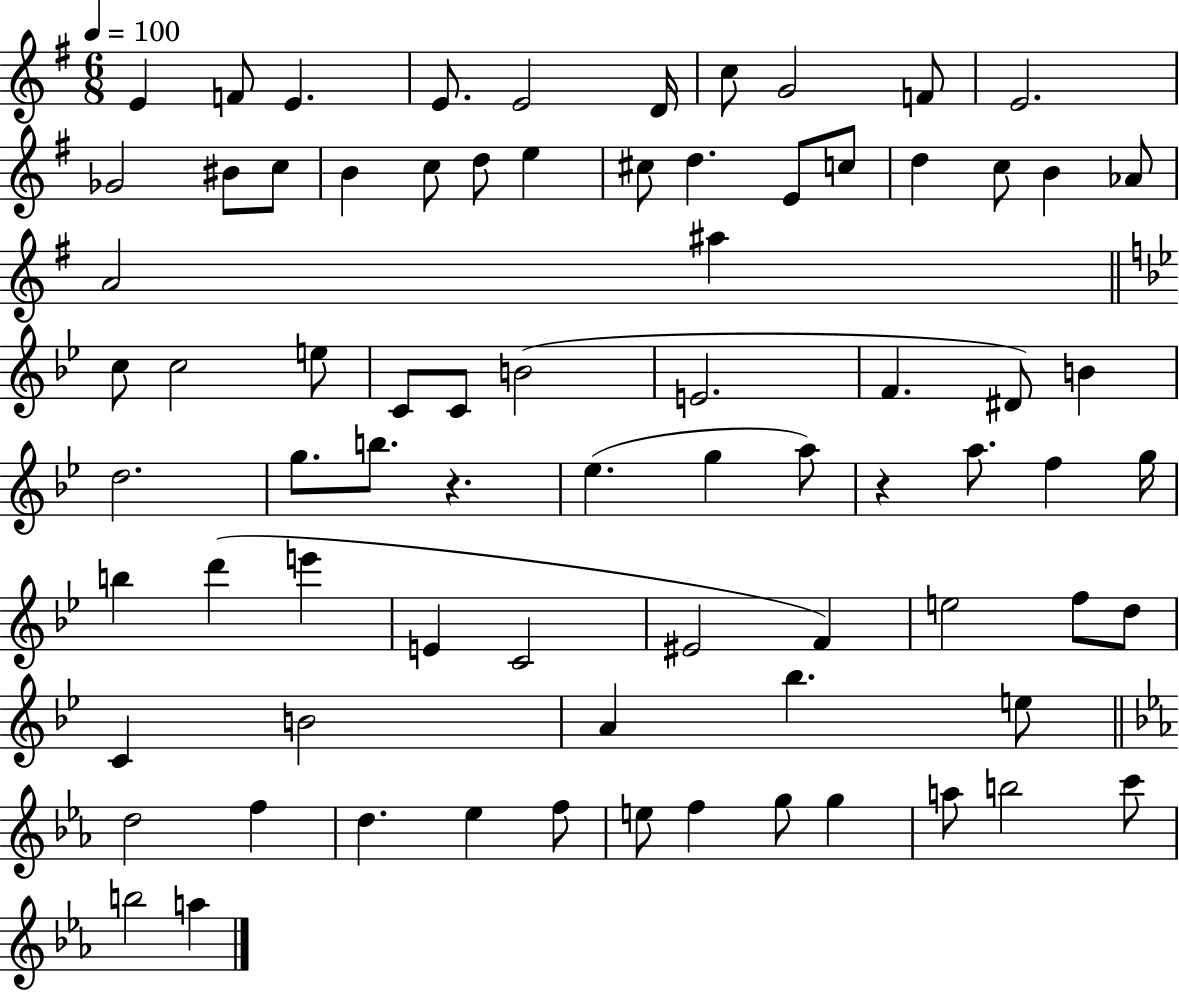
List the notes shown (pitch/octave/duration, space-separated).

E4/q F4/e E4/q. E4/e. E4/h D4/s C5/e G4/h F4/e E4/h. Gb4/h B#4/e C5/e B4/q C5/e D5/e E5/q C#5/e D5/q. E4/e C5/e D5/q C5/e B4/q Ab4/e A4/h A#5/q C5/e C5/h E5/e C4/e C4/e B4/h E4/h. F4/q. D#4/e B4/q D5/h. G5/e. B5/e. R/q. Eb5/q. G5/q A5/e R/q A5/e. F5/q G5/s B5/q D6/q E6/q E4/q C4/h E#4/h F4/q E5/h F5/e D5/e C4/q B4/h A4/q Bb5/q. E5/e D5/h F5/q D5/q. Eb5/q F5/e E5/e F5/q G5/e G5/q A5/e B5/h C6/e B5/h A5/q